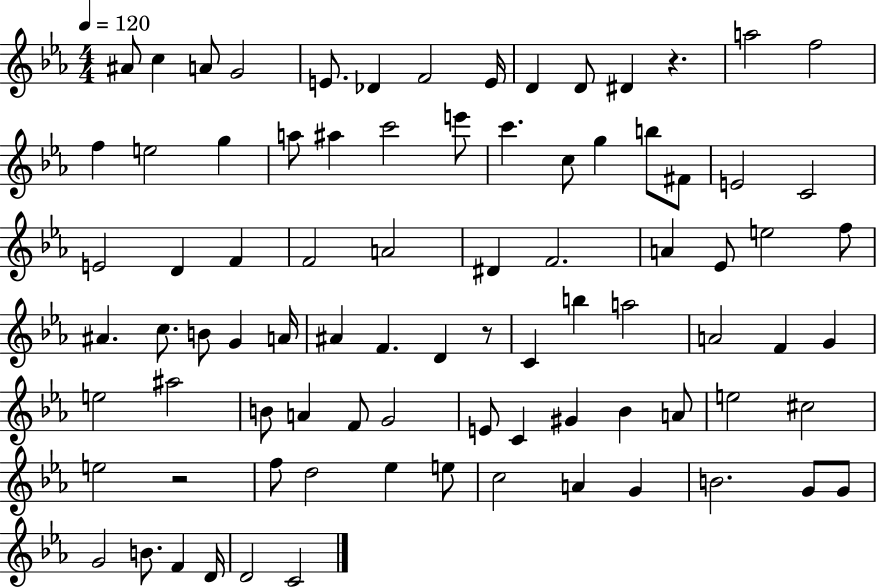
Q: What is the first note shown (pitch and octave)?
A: A#4